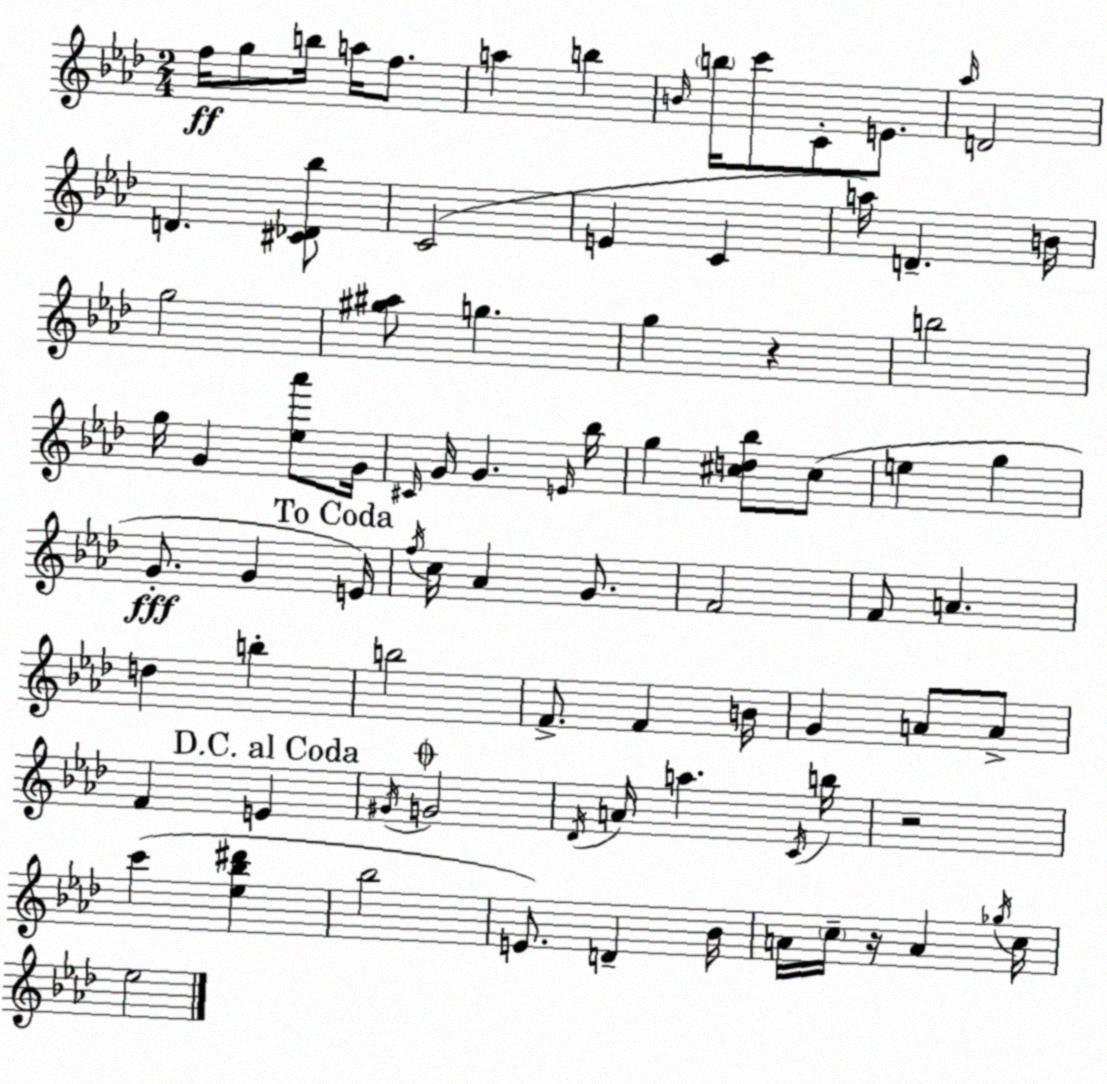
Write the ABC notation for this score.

X:1
T:
M:2/4
L:1/8
K:Ab
!ff!f/2 g =b/2 =a/2 f3/2 | =a2 =b2 | {=B/2} =b/2 c' .C =E3/2 | {a/2} =D4 |
=D3 [^C_Db] | (C4 | =E2 C2 | =a/2) !tenuto!=D3 =B/2 |
g4 | [^g^a] =g3 | g2 z2 | =b4 |
g/2 G2 [ea'] G/2 | {^C/2} G/2 G3 {=E/2} b/2 | g2 [^c=db] (^c | =e2 g2 |
!fff!.G3/2 G2 =E/2) "^To Coda"| {/f/2} c/2 A2 G3/2 | F4 | F =A3 |
=d2 .=b2 | =b4 | !accent!F3/2 F2 =B/2 | G2 =A !accent!=A |
F2 =E2 "^D.C. al Coda"| {/^G/2} !coda!=G4 | {/D/2} =A/2 =a3 {/C/2} =b/2 | z4 |
(c'2 [eb^d']2 | b4 | =E3/2) !tenuto!=D2 B/2 | =A/2 !tenuto!c/2 z/2 =A2 {/_g/2} c/2 |
e4 |]